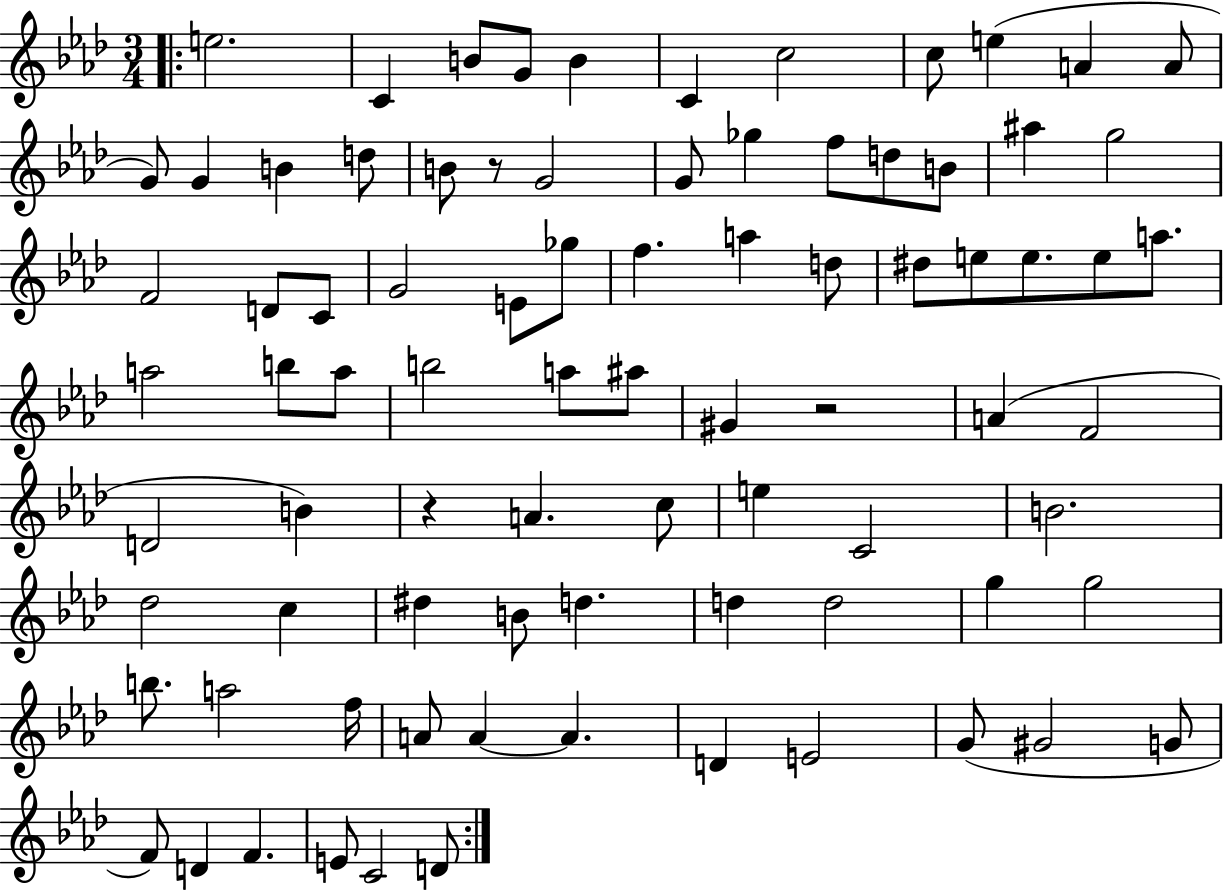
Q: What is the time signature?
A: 3/4